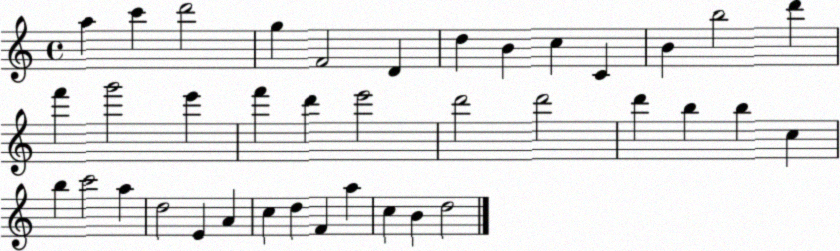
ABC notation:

X:1
T:
M:C
L:1/8
K:C
a2 c'2 d'4 | g2 F4 D2 | d2 B2 c2 C2 | B2 b4 d'2 |
f'2 g'4 e'2 | f'2 d'2 e'4 | d'4 d'4 | d'2 b2 b2 c2 |
b2 c'4 a2 | d4 E2 A2 | c2 d2 F2 a2 | c2 B2 d4 |]